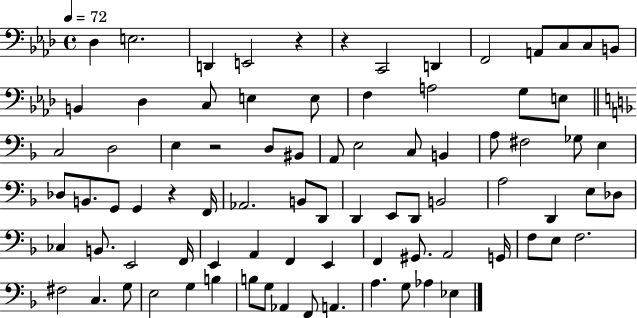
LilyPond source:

{
  \clef bass
  \time 4/4
  \defaultTimeSignature
  \key aes \major
  \tempo 4 = 72
  des4 e2. | d,4 e,2 r4 | r4 c,2 d,4 | f,2 a,8 c8 c8 b,8 | \break b,4 des4 c8 e4 e8 | f4 a2 g8 e8 | \bar "||" \break \key d \minor c2 d2 | e4 r2 d8 bis,8 | a,8 e2 c8 b,4 | a8 fis2 ges8 e4 | \break des8 b,8. g,8 g,4 r4 f,16 | aes,2. b,8 d,8 | d,4 e,8 d,8 b,2 | a2 d,4 e8 des8 | \break ces4 b,8. e,2 f,16 | e,4 a,4 f,4 e,4 | f,4 gis,8. a,2 g,16 | f8 e8 f2. | \break fis2 c4. g8 | e2 g4 b4 | b8 g8 aes,4 f,8 a,4. | a4. g8 aes4 ees4 | \break \bar "|."
}